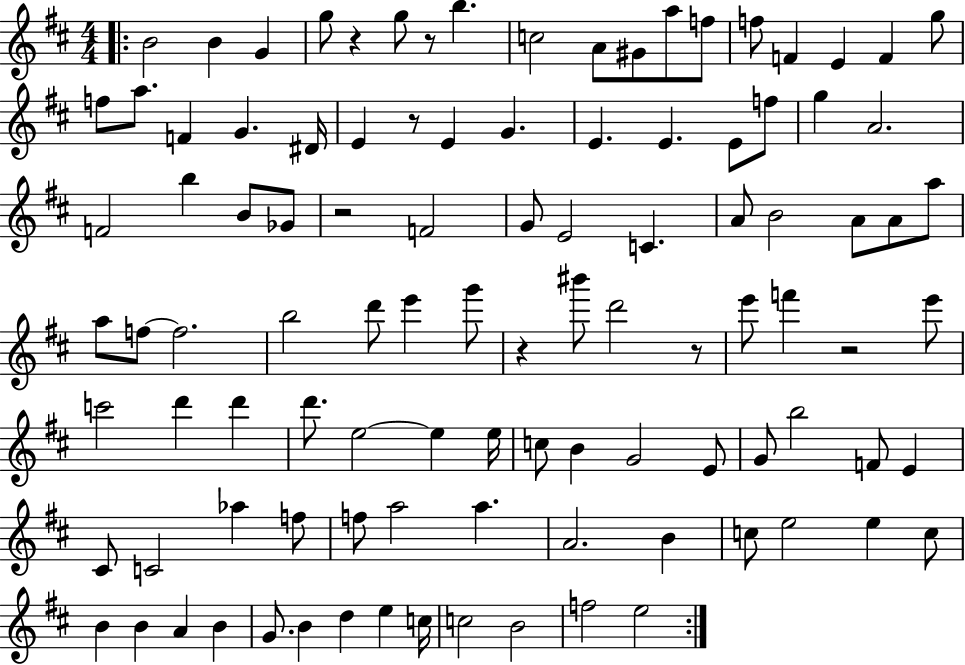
{
  \clef treble
  \numericTimeSignature
  \time 4/4
  \key d \major
  \repeat volta 2 { \bar ".|:" b'2 b'4 g'4 | g''8 r4 g''8 r8 b''4. | c''2 a'8 gis'8 a''8 f''8 | f''8 f'4 e'4 f'4 g''8 | \break f''8 a''8. f'4 g'4. dis'16 | e'4 r8 e'4 g'4. | e'4. e'4. e'8 f''8 | g''4 a'2. | \break f'2 b''4 b'8 ges'8 | r2 f'2 | g'8 e'2 c'4. | a'8 b'2 a'8 a'8 a''8 | \break a''8 f''8~ f''2. | b''2 d'''8 e'''4 g'''8 | r4 bis'''8 d'''2 r8 | e'''8 f'''4 r2 e'''8 | \break c'''2 d'''4 d'''4 | d'''8. e''2~ e''4 e''16 | c''8 b'4 g'2 e'8 | g'8 b''2 f'8 e'4 | \break cis'8 c'2 aes''4 f''8 | f''8 a''2 a''4. | a'2. b'4 | c''8 e''2 e''4 c''8 | \break b'4 b'4 a'4 b'4 | g'8. b'4 d''4 e''4 c''16 | c''2 b'2 | f''2 e''2 | \break }
}